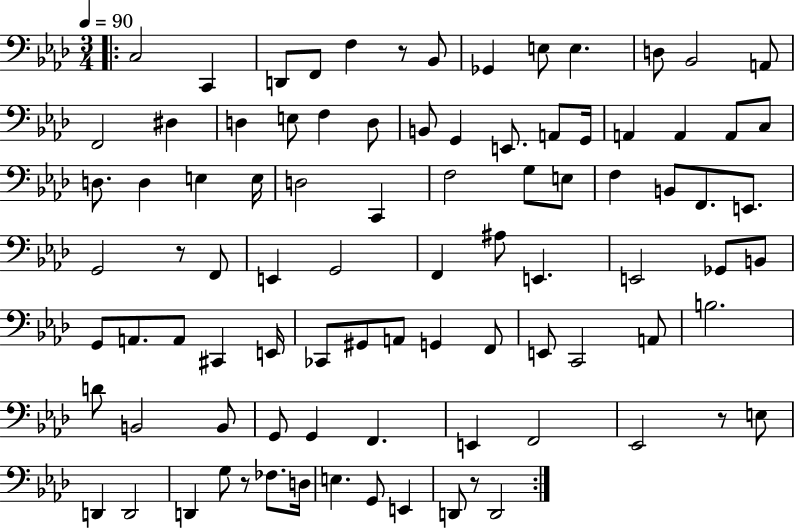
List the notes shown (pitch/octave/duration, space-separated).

C3/h C2/q D2/e F2/e F3/q R/e Bb2/e Gb2/q E3/e E3/q. D3/e Bb2/h A2/e F2/h D#3/q D3/q E3/e F3/q D3/e B2/e G2/q E2/e. A2/e G2/s A2/q A2/q A2/e C3/e D3/e. D3/q E3/q E3/s D3/h C2/q F3/h G3/e E3/e F3/q B2/e F2/e. E2/e. G2/h R/e F2/e E2/q G2/h F2/q A#3/e E2/q. E2/h Gb2/e B2/e G2/e A2/e. A2/e C#2/q E2/s Cb2/e G#2/e A2/e G2/q F2/e E2/e C2/h A2/e B3/h. D4/e B2/h B2/e G2/e G2/q F2/q. E2/q F2/h Eb2/h R/e E3/e D2/q D2/h D2/q G3/e R/e Fb3/e. D3/s E3/q. G2/e E2/q D2/e R/e D2/h